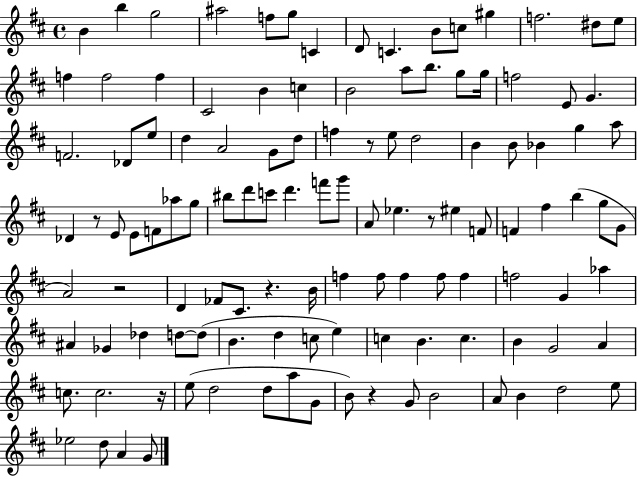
{
  \clef treble
  \time 4/4
  \defaultTimeSignature
  \key d \major
  b'4 b''4 g''2 | ais''2 f''8 g''8 c'4 | d'8 c'4. b'8 c''8 gis''4 | f''2. dis''8 e''8 | \break f''4 f''2 f''4 | cis'2 b'4 c''4 | b'2 a''8 b''8. g''8 g''16 | f''2 e'8 g'4. | \break f'2. des'8 e''8 | d''4 a'2 g'8 d''8 | f''4 r8 e''8 d''2 | b'4 b'8 bes'4 g''4 a''8 | \break des'4 r8 e'8 e'8 f'8 aes''8 g''8 | bis''8 d'''8 c'''8 d'''4. f'''8 g'''8 | a'8 ees''4. r8 eis''4 f'8 | f'4 fis''4 b''4( g''8 g'8 | \break a'2) r2 | d'4 fes'8 cis'8. r4. b'16 | f''4 f''8 f''4 f''8 f''4 | f''2 g'4 aes''4 | \break ais'4 ges'4 des''4 d''8~ d''8( | b'4. d''4 c''8 e''4) | c''4 b'4. c''4. | b'4 g'2 a'4 | \break c''8. c''2. r16 | e''8( d''2 d''8 a''8 g'8 | b'8) r4 g'8 b'2 | a'8 b'4 d''2 e''8 | \break ees''2 d''8 a'4 g'8 | \bar "|."
}